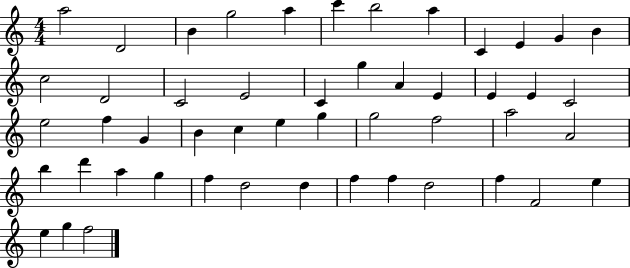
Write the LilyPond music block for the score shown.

{
  \clef treble
  \numericTimeSignature
  \time 4/4
  \key c \major
  a''2 d'2 | b'4 g''2 a''4 | c'''4 b''2 a''4 | c'4 e'4 g'4 b'4 | \break c''2 d'2 | c'2 e'2 | c'4 g''4 a'4 e'4 | e'4 e'4 c'2 | \break e''2 f''4 g'4 | b'4 c''4 e''4 g''4 | g''2 f''2 | a''2 a'2 | \break b''4 d'''4 a''4 g''4 | f''4 d''2 d''4 | f''4 f''4 d''2 | f''4 f'2 e''4 | \break e''4 g''4 f''2 | \bar "|."
}